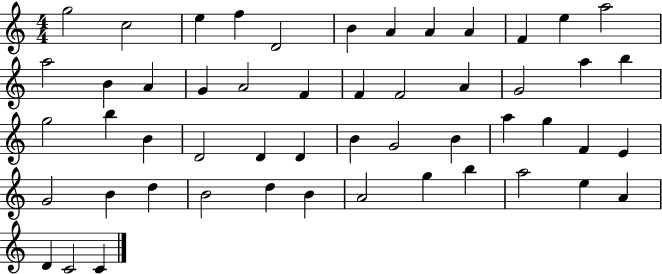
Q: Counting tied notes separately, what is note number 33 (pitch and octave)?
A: B4